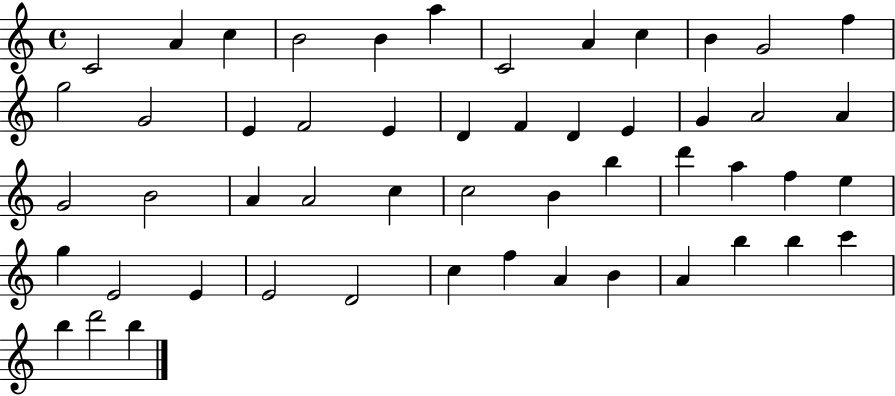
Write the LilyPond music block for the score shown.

{
  \clef treble
  \time 4/4
  \defaultTimeSignature
  \key c \major
  c'2 a'4 c''4 | b'2 b'4 a''4 | c'2 a'4 c''4 | b'4 g'2 f''4 | \break g''2 g'2 | e'4 f'2 e'4 | d'4 f'4 d'4 e'4 | g'4 a'2 a'4 | \break g'2 b'2 | a'4 a'2 c''4 | c''2 b'4 b''4 | d'''4 a''4 f''4 e''4 | \break g''4 e'2 e'4 | e'2 d'2 | c''4 f''4 a'4 b'4 | a'4 b''4 b''4 c'''4 | \break b''4 d'''2 b''4 | \bar "|."
}